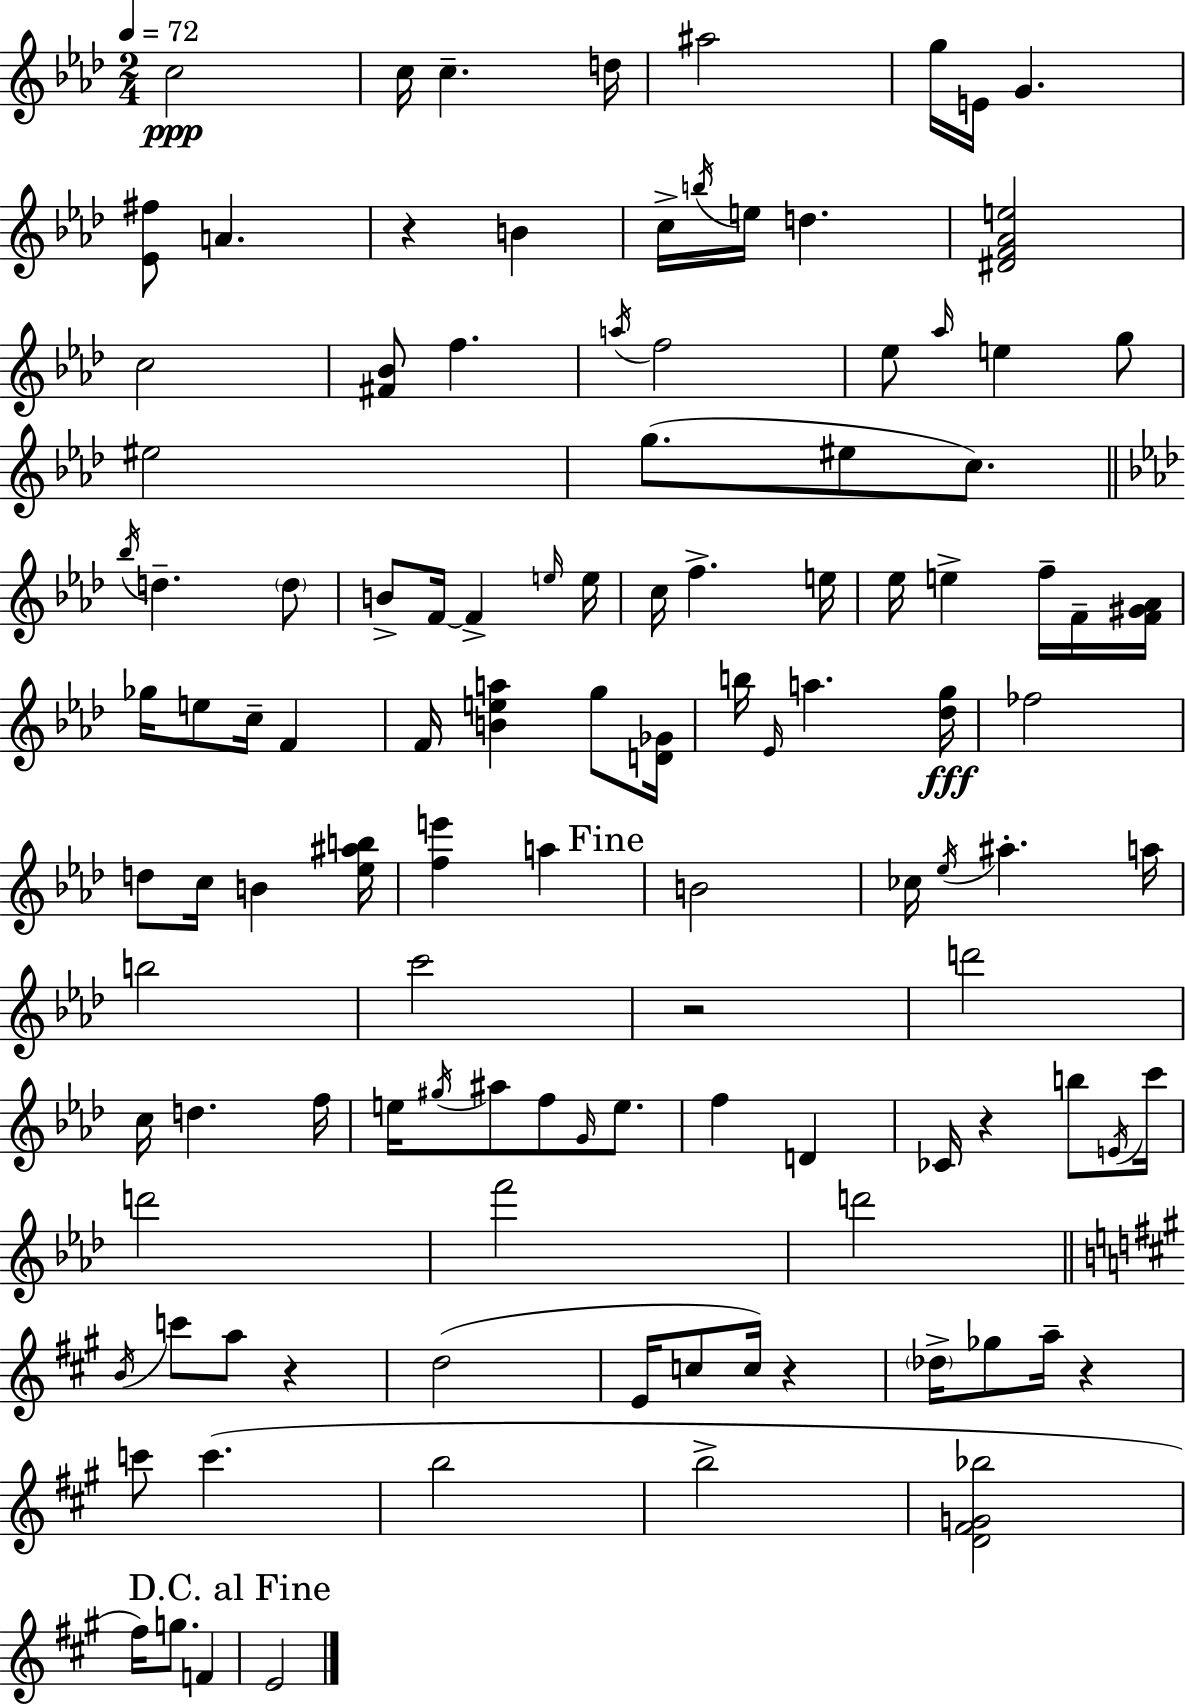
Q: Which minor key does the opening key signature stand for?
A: F minor